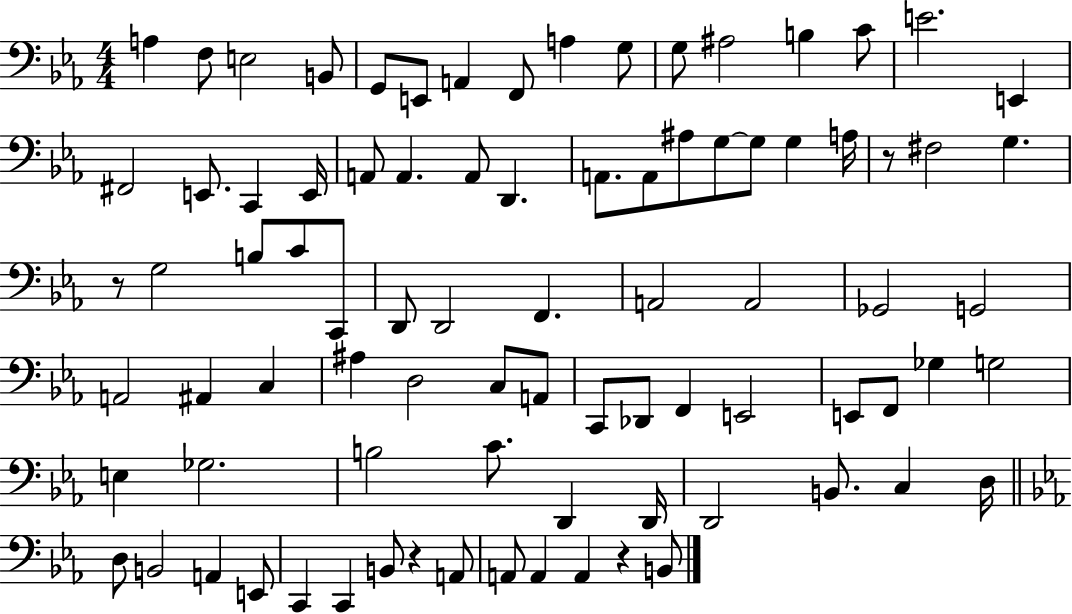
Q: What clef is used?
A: bass